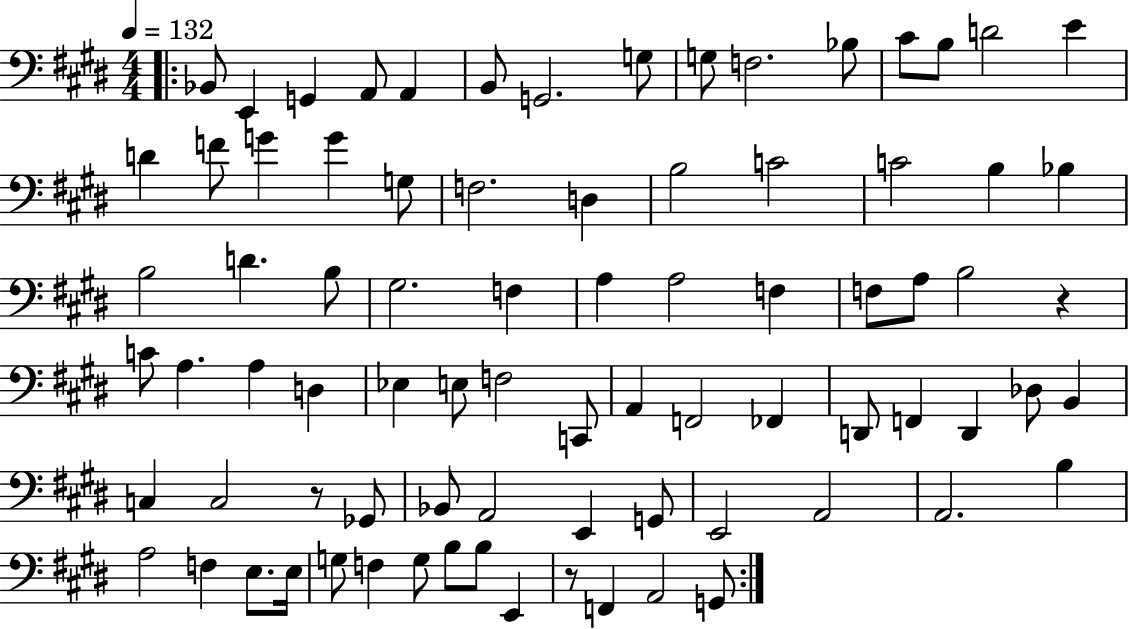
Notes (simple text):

Bb2/e E2/q G2/q A2/e A2/q B2/e G2/h. G3/e G3/e F3/h. Bb3/e C#4/e B3/e D4/h E4/q D4/q F4/e G4/q G4/q G3/e F3/h. D3/q B3/h C4/h C4/h B3/q Bb3/q B3/h D4/q. B3/e G#3/h. F3/q A3/q A3/h F3/q F3/e A3/e B3/h R/q C4/e A3/q. A3/q D3/q Eb3/q E3/e F3/h C2/e A2/q F2/h Fb2/q D2/e F2/q D2/q Db3/e B2/q C3/q C3/h R/e Gb2/e Bb2/e A2/h E2/q G2/e E2/h A2/h A2/h. B3/q A3/h F3/q E3/e. E3/s G3/e F3/q G3/e B3/e B3/e E2/q R/e F2/q A2/h G2/e